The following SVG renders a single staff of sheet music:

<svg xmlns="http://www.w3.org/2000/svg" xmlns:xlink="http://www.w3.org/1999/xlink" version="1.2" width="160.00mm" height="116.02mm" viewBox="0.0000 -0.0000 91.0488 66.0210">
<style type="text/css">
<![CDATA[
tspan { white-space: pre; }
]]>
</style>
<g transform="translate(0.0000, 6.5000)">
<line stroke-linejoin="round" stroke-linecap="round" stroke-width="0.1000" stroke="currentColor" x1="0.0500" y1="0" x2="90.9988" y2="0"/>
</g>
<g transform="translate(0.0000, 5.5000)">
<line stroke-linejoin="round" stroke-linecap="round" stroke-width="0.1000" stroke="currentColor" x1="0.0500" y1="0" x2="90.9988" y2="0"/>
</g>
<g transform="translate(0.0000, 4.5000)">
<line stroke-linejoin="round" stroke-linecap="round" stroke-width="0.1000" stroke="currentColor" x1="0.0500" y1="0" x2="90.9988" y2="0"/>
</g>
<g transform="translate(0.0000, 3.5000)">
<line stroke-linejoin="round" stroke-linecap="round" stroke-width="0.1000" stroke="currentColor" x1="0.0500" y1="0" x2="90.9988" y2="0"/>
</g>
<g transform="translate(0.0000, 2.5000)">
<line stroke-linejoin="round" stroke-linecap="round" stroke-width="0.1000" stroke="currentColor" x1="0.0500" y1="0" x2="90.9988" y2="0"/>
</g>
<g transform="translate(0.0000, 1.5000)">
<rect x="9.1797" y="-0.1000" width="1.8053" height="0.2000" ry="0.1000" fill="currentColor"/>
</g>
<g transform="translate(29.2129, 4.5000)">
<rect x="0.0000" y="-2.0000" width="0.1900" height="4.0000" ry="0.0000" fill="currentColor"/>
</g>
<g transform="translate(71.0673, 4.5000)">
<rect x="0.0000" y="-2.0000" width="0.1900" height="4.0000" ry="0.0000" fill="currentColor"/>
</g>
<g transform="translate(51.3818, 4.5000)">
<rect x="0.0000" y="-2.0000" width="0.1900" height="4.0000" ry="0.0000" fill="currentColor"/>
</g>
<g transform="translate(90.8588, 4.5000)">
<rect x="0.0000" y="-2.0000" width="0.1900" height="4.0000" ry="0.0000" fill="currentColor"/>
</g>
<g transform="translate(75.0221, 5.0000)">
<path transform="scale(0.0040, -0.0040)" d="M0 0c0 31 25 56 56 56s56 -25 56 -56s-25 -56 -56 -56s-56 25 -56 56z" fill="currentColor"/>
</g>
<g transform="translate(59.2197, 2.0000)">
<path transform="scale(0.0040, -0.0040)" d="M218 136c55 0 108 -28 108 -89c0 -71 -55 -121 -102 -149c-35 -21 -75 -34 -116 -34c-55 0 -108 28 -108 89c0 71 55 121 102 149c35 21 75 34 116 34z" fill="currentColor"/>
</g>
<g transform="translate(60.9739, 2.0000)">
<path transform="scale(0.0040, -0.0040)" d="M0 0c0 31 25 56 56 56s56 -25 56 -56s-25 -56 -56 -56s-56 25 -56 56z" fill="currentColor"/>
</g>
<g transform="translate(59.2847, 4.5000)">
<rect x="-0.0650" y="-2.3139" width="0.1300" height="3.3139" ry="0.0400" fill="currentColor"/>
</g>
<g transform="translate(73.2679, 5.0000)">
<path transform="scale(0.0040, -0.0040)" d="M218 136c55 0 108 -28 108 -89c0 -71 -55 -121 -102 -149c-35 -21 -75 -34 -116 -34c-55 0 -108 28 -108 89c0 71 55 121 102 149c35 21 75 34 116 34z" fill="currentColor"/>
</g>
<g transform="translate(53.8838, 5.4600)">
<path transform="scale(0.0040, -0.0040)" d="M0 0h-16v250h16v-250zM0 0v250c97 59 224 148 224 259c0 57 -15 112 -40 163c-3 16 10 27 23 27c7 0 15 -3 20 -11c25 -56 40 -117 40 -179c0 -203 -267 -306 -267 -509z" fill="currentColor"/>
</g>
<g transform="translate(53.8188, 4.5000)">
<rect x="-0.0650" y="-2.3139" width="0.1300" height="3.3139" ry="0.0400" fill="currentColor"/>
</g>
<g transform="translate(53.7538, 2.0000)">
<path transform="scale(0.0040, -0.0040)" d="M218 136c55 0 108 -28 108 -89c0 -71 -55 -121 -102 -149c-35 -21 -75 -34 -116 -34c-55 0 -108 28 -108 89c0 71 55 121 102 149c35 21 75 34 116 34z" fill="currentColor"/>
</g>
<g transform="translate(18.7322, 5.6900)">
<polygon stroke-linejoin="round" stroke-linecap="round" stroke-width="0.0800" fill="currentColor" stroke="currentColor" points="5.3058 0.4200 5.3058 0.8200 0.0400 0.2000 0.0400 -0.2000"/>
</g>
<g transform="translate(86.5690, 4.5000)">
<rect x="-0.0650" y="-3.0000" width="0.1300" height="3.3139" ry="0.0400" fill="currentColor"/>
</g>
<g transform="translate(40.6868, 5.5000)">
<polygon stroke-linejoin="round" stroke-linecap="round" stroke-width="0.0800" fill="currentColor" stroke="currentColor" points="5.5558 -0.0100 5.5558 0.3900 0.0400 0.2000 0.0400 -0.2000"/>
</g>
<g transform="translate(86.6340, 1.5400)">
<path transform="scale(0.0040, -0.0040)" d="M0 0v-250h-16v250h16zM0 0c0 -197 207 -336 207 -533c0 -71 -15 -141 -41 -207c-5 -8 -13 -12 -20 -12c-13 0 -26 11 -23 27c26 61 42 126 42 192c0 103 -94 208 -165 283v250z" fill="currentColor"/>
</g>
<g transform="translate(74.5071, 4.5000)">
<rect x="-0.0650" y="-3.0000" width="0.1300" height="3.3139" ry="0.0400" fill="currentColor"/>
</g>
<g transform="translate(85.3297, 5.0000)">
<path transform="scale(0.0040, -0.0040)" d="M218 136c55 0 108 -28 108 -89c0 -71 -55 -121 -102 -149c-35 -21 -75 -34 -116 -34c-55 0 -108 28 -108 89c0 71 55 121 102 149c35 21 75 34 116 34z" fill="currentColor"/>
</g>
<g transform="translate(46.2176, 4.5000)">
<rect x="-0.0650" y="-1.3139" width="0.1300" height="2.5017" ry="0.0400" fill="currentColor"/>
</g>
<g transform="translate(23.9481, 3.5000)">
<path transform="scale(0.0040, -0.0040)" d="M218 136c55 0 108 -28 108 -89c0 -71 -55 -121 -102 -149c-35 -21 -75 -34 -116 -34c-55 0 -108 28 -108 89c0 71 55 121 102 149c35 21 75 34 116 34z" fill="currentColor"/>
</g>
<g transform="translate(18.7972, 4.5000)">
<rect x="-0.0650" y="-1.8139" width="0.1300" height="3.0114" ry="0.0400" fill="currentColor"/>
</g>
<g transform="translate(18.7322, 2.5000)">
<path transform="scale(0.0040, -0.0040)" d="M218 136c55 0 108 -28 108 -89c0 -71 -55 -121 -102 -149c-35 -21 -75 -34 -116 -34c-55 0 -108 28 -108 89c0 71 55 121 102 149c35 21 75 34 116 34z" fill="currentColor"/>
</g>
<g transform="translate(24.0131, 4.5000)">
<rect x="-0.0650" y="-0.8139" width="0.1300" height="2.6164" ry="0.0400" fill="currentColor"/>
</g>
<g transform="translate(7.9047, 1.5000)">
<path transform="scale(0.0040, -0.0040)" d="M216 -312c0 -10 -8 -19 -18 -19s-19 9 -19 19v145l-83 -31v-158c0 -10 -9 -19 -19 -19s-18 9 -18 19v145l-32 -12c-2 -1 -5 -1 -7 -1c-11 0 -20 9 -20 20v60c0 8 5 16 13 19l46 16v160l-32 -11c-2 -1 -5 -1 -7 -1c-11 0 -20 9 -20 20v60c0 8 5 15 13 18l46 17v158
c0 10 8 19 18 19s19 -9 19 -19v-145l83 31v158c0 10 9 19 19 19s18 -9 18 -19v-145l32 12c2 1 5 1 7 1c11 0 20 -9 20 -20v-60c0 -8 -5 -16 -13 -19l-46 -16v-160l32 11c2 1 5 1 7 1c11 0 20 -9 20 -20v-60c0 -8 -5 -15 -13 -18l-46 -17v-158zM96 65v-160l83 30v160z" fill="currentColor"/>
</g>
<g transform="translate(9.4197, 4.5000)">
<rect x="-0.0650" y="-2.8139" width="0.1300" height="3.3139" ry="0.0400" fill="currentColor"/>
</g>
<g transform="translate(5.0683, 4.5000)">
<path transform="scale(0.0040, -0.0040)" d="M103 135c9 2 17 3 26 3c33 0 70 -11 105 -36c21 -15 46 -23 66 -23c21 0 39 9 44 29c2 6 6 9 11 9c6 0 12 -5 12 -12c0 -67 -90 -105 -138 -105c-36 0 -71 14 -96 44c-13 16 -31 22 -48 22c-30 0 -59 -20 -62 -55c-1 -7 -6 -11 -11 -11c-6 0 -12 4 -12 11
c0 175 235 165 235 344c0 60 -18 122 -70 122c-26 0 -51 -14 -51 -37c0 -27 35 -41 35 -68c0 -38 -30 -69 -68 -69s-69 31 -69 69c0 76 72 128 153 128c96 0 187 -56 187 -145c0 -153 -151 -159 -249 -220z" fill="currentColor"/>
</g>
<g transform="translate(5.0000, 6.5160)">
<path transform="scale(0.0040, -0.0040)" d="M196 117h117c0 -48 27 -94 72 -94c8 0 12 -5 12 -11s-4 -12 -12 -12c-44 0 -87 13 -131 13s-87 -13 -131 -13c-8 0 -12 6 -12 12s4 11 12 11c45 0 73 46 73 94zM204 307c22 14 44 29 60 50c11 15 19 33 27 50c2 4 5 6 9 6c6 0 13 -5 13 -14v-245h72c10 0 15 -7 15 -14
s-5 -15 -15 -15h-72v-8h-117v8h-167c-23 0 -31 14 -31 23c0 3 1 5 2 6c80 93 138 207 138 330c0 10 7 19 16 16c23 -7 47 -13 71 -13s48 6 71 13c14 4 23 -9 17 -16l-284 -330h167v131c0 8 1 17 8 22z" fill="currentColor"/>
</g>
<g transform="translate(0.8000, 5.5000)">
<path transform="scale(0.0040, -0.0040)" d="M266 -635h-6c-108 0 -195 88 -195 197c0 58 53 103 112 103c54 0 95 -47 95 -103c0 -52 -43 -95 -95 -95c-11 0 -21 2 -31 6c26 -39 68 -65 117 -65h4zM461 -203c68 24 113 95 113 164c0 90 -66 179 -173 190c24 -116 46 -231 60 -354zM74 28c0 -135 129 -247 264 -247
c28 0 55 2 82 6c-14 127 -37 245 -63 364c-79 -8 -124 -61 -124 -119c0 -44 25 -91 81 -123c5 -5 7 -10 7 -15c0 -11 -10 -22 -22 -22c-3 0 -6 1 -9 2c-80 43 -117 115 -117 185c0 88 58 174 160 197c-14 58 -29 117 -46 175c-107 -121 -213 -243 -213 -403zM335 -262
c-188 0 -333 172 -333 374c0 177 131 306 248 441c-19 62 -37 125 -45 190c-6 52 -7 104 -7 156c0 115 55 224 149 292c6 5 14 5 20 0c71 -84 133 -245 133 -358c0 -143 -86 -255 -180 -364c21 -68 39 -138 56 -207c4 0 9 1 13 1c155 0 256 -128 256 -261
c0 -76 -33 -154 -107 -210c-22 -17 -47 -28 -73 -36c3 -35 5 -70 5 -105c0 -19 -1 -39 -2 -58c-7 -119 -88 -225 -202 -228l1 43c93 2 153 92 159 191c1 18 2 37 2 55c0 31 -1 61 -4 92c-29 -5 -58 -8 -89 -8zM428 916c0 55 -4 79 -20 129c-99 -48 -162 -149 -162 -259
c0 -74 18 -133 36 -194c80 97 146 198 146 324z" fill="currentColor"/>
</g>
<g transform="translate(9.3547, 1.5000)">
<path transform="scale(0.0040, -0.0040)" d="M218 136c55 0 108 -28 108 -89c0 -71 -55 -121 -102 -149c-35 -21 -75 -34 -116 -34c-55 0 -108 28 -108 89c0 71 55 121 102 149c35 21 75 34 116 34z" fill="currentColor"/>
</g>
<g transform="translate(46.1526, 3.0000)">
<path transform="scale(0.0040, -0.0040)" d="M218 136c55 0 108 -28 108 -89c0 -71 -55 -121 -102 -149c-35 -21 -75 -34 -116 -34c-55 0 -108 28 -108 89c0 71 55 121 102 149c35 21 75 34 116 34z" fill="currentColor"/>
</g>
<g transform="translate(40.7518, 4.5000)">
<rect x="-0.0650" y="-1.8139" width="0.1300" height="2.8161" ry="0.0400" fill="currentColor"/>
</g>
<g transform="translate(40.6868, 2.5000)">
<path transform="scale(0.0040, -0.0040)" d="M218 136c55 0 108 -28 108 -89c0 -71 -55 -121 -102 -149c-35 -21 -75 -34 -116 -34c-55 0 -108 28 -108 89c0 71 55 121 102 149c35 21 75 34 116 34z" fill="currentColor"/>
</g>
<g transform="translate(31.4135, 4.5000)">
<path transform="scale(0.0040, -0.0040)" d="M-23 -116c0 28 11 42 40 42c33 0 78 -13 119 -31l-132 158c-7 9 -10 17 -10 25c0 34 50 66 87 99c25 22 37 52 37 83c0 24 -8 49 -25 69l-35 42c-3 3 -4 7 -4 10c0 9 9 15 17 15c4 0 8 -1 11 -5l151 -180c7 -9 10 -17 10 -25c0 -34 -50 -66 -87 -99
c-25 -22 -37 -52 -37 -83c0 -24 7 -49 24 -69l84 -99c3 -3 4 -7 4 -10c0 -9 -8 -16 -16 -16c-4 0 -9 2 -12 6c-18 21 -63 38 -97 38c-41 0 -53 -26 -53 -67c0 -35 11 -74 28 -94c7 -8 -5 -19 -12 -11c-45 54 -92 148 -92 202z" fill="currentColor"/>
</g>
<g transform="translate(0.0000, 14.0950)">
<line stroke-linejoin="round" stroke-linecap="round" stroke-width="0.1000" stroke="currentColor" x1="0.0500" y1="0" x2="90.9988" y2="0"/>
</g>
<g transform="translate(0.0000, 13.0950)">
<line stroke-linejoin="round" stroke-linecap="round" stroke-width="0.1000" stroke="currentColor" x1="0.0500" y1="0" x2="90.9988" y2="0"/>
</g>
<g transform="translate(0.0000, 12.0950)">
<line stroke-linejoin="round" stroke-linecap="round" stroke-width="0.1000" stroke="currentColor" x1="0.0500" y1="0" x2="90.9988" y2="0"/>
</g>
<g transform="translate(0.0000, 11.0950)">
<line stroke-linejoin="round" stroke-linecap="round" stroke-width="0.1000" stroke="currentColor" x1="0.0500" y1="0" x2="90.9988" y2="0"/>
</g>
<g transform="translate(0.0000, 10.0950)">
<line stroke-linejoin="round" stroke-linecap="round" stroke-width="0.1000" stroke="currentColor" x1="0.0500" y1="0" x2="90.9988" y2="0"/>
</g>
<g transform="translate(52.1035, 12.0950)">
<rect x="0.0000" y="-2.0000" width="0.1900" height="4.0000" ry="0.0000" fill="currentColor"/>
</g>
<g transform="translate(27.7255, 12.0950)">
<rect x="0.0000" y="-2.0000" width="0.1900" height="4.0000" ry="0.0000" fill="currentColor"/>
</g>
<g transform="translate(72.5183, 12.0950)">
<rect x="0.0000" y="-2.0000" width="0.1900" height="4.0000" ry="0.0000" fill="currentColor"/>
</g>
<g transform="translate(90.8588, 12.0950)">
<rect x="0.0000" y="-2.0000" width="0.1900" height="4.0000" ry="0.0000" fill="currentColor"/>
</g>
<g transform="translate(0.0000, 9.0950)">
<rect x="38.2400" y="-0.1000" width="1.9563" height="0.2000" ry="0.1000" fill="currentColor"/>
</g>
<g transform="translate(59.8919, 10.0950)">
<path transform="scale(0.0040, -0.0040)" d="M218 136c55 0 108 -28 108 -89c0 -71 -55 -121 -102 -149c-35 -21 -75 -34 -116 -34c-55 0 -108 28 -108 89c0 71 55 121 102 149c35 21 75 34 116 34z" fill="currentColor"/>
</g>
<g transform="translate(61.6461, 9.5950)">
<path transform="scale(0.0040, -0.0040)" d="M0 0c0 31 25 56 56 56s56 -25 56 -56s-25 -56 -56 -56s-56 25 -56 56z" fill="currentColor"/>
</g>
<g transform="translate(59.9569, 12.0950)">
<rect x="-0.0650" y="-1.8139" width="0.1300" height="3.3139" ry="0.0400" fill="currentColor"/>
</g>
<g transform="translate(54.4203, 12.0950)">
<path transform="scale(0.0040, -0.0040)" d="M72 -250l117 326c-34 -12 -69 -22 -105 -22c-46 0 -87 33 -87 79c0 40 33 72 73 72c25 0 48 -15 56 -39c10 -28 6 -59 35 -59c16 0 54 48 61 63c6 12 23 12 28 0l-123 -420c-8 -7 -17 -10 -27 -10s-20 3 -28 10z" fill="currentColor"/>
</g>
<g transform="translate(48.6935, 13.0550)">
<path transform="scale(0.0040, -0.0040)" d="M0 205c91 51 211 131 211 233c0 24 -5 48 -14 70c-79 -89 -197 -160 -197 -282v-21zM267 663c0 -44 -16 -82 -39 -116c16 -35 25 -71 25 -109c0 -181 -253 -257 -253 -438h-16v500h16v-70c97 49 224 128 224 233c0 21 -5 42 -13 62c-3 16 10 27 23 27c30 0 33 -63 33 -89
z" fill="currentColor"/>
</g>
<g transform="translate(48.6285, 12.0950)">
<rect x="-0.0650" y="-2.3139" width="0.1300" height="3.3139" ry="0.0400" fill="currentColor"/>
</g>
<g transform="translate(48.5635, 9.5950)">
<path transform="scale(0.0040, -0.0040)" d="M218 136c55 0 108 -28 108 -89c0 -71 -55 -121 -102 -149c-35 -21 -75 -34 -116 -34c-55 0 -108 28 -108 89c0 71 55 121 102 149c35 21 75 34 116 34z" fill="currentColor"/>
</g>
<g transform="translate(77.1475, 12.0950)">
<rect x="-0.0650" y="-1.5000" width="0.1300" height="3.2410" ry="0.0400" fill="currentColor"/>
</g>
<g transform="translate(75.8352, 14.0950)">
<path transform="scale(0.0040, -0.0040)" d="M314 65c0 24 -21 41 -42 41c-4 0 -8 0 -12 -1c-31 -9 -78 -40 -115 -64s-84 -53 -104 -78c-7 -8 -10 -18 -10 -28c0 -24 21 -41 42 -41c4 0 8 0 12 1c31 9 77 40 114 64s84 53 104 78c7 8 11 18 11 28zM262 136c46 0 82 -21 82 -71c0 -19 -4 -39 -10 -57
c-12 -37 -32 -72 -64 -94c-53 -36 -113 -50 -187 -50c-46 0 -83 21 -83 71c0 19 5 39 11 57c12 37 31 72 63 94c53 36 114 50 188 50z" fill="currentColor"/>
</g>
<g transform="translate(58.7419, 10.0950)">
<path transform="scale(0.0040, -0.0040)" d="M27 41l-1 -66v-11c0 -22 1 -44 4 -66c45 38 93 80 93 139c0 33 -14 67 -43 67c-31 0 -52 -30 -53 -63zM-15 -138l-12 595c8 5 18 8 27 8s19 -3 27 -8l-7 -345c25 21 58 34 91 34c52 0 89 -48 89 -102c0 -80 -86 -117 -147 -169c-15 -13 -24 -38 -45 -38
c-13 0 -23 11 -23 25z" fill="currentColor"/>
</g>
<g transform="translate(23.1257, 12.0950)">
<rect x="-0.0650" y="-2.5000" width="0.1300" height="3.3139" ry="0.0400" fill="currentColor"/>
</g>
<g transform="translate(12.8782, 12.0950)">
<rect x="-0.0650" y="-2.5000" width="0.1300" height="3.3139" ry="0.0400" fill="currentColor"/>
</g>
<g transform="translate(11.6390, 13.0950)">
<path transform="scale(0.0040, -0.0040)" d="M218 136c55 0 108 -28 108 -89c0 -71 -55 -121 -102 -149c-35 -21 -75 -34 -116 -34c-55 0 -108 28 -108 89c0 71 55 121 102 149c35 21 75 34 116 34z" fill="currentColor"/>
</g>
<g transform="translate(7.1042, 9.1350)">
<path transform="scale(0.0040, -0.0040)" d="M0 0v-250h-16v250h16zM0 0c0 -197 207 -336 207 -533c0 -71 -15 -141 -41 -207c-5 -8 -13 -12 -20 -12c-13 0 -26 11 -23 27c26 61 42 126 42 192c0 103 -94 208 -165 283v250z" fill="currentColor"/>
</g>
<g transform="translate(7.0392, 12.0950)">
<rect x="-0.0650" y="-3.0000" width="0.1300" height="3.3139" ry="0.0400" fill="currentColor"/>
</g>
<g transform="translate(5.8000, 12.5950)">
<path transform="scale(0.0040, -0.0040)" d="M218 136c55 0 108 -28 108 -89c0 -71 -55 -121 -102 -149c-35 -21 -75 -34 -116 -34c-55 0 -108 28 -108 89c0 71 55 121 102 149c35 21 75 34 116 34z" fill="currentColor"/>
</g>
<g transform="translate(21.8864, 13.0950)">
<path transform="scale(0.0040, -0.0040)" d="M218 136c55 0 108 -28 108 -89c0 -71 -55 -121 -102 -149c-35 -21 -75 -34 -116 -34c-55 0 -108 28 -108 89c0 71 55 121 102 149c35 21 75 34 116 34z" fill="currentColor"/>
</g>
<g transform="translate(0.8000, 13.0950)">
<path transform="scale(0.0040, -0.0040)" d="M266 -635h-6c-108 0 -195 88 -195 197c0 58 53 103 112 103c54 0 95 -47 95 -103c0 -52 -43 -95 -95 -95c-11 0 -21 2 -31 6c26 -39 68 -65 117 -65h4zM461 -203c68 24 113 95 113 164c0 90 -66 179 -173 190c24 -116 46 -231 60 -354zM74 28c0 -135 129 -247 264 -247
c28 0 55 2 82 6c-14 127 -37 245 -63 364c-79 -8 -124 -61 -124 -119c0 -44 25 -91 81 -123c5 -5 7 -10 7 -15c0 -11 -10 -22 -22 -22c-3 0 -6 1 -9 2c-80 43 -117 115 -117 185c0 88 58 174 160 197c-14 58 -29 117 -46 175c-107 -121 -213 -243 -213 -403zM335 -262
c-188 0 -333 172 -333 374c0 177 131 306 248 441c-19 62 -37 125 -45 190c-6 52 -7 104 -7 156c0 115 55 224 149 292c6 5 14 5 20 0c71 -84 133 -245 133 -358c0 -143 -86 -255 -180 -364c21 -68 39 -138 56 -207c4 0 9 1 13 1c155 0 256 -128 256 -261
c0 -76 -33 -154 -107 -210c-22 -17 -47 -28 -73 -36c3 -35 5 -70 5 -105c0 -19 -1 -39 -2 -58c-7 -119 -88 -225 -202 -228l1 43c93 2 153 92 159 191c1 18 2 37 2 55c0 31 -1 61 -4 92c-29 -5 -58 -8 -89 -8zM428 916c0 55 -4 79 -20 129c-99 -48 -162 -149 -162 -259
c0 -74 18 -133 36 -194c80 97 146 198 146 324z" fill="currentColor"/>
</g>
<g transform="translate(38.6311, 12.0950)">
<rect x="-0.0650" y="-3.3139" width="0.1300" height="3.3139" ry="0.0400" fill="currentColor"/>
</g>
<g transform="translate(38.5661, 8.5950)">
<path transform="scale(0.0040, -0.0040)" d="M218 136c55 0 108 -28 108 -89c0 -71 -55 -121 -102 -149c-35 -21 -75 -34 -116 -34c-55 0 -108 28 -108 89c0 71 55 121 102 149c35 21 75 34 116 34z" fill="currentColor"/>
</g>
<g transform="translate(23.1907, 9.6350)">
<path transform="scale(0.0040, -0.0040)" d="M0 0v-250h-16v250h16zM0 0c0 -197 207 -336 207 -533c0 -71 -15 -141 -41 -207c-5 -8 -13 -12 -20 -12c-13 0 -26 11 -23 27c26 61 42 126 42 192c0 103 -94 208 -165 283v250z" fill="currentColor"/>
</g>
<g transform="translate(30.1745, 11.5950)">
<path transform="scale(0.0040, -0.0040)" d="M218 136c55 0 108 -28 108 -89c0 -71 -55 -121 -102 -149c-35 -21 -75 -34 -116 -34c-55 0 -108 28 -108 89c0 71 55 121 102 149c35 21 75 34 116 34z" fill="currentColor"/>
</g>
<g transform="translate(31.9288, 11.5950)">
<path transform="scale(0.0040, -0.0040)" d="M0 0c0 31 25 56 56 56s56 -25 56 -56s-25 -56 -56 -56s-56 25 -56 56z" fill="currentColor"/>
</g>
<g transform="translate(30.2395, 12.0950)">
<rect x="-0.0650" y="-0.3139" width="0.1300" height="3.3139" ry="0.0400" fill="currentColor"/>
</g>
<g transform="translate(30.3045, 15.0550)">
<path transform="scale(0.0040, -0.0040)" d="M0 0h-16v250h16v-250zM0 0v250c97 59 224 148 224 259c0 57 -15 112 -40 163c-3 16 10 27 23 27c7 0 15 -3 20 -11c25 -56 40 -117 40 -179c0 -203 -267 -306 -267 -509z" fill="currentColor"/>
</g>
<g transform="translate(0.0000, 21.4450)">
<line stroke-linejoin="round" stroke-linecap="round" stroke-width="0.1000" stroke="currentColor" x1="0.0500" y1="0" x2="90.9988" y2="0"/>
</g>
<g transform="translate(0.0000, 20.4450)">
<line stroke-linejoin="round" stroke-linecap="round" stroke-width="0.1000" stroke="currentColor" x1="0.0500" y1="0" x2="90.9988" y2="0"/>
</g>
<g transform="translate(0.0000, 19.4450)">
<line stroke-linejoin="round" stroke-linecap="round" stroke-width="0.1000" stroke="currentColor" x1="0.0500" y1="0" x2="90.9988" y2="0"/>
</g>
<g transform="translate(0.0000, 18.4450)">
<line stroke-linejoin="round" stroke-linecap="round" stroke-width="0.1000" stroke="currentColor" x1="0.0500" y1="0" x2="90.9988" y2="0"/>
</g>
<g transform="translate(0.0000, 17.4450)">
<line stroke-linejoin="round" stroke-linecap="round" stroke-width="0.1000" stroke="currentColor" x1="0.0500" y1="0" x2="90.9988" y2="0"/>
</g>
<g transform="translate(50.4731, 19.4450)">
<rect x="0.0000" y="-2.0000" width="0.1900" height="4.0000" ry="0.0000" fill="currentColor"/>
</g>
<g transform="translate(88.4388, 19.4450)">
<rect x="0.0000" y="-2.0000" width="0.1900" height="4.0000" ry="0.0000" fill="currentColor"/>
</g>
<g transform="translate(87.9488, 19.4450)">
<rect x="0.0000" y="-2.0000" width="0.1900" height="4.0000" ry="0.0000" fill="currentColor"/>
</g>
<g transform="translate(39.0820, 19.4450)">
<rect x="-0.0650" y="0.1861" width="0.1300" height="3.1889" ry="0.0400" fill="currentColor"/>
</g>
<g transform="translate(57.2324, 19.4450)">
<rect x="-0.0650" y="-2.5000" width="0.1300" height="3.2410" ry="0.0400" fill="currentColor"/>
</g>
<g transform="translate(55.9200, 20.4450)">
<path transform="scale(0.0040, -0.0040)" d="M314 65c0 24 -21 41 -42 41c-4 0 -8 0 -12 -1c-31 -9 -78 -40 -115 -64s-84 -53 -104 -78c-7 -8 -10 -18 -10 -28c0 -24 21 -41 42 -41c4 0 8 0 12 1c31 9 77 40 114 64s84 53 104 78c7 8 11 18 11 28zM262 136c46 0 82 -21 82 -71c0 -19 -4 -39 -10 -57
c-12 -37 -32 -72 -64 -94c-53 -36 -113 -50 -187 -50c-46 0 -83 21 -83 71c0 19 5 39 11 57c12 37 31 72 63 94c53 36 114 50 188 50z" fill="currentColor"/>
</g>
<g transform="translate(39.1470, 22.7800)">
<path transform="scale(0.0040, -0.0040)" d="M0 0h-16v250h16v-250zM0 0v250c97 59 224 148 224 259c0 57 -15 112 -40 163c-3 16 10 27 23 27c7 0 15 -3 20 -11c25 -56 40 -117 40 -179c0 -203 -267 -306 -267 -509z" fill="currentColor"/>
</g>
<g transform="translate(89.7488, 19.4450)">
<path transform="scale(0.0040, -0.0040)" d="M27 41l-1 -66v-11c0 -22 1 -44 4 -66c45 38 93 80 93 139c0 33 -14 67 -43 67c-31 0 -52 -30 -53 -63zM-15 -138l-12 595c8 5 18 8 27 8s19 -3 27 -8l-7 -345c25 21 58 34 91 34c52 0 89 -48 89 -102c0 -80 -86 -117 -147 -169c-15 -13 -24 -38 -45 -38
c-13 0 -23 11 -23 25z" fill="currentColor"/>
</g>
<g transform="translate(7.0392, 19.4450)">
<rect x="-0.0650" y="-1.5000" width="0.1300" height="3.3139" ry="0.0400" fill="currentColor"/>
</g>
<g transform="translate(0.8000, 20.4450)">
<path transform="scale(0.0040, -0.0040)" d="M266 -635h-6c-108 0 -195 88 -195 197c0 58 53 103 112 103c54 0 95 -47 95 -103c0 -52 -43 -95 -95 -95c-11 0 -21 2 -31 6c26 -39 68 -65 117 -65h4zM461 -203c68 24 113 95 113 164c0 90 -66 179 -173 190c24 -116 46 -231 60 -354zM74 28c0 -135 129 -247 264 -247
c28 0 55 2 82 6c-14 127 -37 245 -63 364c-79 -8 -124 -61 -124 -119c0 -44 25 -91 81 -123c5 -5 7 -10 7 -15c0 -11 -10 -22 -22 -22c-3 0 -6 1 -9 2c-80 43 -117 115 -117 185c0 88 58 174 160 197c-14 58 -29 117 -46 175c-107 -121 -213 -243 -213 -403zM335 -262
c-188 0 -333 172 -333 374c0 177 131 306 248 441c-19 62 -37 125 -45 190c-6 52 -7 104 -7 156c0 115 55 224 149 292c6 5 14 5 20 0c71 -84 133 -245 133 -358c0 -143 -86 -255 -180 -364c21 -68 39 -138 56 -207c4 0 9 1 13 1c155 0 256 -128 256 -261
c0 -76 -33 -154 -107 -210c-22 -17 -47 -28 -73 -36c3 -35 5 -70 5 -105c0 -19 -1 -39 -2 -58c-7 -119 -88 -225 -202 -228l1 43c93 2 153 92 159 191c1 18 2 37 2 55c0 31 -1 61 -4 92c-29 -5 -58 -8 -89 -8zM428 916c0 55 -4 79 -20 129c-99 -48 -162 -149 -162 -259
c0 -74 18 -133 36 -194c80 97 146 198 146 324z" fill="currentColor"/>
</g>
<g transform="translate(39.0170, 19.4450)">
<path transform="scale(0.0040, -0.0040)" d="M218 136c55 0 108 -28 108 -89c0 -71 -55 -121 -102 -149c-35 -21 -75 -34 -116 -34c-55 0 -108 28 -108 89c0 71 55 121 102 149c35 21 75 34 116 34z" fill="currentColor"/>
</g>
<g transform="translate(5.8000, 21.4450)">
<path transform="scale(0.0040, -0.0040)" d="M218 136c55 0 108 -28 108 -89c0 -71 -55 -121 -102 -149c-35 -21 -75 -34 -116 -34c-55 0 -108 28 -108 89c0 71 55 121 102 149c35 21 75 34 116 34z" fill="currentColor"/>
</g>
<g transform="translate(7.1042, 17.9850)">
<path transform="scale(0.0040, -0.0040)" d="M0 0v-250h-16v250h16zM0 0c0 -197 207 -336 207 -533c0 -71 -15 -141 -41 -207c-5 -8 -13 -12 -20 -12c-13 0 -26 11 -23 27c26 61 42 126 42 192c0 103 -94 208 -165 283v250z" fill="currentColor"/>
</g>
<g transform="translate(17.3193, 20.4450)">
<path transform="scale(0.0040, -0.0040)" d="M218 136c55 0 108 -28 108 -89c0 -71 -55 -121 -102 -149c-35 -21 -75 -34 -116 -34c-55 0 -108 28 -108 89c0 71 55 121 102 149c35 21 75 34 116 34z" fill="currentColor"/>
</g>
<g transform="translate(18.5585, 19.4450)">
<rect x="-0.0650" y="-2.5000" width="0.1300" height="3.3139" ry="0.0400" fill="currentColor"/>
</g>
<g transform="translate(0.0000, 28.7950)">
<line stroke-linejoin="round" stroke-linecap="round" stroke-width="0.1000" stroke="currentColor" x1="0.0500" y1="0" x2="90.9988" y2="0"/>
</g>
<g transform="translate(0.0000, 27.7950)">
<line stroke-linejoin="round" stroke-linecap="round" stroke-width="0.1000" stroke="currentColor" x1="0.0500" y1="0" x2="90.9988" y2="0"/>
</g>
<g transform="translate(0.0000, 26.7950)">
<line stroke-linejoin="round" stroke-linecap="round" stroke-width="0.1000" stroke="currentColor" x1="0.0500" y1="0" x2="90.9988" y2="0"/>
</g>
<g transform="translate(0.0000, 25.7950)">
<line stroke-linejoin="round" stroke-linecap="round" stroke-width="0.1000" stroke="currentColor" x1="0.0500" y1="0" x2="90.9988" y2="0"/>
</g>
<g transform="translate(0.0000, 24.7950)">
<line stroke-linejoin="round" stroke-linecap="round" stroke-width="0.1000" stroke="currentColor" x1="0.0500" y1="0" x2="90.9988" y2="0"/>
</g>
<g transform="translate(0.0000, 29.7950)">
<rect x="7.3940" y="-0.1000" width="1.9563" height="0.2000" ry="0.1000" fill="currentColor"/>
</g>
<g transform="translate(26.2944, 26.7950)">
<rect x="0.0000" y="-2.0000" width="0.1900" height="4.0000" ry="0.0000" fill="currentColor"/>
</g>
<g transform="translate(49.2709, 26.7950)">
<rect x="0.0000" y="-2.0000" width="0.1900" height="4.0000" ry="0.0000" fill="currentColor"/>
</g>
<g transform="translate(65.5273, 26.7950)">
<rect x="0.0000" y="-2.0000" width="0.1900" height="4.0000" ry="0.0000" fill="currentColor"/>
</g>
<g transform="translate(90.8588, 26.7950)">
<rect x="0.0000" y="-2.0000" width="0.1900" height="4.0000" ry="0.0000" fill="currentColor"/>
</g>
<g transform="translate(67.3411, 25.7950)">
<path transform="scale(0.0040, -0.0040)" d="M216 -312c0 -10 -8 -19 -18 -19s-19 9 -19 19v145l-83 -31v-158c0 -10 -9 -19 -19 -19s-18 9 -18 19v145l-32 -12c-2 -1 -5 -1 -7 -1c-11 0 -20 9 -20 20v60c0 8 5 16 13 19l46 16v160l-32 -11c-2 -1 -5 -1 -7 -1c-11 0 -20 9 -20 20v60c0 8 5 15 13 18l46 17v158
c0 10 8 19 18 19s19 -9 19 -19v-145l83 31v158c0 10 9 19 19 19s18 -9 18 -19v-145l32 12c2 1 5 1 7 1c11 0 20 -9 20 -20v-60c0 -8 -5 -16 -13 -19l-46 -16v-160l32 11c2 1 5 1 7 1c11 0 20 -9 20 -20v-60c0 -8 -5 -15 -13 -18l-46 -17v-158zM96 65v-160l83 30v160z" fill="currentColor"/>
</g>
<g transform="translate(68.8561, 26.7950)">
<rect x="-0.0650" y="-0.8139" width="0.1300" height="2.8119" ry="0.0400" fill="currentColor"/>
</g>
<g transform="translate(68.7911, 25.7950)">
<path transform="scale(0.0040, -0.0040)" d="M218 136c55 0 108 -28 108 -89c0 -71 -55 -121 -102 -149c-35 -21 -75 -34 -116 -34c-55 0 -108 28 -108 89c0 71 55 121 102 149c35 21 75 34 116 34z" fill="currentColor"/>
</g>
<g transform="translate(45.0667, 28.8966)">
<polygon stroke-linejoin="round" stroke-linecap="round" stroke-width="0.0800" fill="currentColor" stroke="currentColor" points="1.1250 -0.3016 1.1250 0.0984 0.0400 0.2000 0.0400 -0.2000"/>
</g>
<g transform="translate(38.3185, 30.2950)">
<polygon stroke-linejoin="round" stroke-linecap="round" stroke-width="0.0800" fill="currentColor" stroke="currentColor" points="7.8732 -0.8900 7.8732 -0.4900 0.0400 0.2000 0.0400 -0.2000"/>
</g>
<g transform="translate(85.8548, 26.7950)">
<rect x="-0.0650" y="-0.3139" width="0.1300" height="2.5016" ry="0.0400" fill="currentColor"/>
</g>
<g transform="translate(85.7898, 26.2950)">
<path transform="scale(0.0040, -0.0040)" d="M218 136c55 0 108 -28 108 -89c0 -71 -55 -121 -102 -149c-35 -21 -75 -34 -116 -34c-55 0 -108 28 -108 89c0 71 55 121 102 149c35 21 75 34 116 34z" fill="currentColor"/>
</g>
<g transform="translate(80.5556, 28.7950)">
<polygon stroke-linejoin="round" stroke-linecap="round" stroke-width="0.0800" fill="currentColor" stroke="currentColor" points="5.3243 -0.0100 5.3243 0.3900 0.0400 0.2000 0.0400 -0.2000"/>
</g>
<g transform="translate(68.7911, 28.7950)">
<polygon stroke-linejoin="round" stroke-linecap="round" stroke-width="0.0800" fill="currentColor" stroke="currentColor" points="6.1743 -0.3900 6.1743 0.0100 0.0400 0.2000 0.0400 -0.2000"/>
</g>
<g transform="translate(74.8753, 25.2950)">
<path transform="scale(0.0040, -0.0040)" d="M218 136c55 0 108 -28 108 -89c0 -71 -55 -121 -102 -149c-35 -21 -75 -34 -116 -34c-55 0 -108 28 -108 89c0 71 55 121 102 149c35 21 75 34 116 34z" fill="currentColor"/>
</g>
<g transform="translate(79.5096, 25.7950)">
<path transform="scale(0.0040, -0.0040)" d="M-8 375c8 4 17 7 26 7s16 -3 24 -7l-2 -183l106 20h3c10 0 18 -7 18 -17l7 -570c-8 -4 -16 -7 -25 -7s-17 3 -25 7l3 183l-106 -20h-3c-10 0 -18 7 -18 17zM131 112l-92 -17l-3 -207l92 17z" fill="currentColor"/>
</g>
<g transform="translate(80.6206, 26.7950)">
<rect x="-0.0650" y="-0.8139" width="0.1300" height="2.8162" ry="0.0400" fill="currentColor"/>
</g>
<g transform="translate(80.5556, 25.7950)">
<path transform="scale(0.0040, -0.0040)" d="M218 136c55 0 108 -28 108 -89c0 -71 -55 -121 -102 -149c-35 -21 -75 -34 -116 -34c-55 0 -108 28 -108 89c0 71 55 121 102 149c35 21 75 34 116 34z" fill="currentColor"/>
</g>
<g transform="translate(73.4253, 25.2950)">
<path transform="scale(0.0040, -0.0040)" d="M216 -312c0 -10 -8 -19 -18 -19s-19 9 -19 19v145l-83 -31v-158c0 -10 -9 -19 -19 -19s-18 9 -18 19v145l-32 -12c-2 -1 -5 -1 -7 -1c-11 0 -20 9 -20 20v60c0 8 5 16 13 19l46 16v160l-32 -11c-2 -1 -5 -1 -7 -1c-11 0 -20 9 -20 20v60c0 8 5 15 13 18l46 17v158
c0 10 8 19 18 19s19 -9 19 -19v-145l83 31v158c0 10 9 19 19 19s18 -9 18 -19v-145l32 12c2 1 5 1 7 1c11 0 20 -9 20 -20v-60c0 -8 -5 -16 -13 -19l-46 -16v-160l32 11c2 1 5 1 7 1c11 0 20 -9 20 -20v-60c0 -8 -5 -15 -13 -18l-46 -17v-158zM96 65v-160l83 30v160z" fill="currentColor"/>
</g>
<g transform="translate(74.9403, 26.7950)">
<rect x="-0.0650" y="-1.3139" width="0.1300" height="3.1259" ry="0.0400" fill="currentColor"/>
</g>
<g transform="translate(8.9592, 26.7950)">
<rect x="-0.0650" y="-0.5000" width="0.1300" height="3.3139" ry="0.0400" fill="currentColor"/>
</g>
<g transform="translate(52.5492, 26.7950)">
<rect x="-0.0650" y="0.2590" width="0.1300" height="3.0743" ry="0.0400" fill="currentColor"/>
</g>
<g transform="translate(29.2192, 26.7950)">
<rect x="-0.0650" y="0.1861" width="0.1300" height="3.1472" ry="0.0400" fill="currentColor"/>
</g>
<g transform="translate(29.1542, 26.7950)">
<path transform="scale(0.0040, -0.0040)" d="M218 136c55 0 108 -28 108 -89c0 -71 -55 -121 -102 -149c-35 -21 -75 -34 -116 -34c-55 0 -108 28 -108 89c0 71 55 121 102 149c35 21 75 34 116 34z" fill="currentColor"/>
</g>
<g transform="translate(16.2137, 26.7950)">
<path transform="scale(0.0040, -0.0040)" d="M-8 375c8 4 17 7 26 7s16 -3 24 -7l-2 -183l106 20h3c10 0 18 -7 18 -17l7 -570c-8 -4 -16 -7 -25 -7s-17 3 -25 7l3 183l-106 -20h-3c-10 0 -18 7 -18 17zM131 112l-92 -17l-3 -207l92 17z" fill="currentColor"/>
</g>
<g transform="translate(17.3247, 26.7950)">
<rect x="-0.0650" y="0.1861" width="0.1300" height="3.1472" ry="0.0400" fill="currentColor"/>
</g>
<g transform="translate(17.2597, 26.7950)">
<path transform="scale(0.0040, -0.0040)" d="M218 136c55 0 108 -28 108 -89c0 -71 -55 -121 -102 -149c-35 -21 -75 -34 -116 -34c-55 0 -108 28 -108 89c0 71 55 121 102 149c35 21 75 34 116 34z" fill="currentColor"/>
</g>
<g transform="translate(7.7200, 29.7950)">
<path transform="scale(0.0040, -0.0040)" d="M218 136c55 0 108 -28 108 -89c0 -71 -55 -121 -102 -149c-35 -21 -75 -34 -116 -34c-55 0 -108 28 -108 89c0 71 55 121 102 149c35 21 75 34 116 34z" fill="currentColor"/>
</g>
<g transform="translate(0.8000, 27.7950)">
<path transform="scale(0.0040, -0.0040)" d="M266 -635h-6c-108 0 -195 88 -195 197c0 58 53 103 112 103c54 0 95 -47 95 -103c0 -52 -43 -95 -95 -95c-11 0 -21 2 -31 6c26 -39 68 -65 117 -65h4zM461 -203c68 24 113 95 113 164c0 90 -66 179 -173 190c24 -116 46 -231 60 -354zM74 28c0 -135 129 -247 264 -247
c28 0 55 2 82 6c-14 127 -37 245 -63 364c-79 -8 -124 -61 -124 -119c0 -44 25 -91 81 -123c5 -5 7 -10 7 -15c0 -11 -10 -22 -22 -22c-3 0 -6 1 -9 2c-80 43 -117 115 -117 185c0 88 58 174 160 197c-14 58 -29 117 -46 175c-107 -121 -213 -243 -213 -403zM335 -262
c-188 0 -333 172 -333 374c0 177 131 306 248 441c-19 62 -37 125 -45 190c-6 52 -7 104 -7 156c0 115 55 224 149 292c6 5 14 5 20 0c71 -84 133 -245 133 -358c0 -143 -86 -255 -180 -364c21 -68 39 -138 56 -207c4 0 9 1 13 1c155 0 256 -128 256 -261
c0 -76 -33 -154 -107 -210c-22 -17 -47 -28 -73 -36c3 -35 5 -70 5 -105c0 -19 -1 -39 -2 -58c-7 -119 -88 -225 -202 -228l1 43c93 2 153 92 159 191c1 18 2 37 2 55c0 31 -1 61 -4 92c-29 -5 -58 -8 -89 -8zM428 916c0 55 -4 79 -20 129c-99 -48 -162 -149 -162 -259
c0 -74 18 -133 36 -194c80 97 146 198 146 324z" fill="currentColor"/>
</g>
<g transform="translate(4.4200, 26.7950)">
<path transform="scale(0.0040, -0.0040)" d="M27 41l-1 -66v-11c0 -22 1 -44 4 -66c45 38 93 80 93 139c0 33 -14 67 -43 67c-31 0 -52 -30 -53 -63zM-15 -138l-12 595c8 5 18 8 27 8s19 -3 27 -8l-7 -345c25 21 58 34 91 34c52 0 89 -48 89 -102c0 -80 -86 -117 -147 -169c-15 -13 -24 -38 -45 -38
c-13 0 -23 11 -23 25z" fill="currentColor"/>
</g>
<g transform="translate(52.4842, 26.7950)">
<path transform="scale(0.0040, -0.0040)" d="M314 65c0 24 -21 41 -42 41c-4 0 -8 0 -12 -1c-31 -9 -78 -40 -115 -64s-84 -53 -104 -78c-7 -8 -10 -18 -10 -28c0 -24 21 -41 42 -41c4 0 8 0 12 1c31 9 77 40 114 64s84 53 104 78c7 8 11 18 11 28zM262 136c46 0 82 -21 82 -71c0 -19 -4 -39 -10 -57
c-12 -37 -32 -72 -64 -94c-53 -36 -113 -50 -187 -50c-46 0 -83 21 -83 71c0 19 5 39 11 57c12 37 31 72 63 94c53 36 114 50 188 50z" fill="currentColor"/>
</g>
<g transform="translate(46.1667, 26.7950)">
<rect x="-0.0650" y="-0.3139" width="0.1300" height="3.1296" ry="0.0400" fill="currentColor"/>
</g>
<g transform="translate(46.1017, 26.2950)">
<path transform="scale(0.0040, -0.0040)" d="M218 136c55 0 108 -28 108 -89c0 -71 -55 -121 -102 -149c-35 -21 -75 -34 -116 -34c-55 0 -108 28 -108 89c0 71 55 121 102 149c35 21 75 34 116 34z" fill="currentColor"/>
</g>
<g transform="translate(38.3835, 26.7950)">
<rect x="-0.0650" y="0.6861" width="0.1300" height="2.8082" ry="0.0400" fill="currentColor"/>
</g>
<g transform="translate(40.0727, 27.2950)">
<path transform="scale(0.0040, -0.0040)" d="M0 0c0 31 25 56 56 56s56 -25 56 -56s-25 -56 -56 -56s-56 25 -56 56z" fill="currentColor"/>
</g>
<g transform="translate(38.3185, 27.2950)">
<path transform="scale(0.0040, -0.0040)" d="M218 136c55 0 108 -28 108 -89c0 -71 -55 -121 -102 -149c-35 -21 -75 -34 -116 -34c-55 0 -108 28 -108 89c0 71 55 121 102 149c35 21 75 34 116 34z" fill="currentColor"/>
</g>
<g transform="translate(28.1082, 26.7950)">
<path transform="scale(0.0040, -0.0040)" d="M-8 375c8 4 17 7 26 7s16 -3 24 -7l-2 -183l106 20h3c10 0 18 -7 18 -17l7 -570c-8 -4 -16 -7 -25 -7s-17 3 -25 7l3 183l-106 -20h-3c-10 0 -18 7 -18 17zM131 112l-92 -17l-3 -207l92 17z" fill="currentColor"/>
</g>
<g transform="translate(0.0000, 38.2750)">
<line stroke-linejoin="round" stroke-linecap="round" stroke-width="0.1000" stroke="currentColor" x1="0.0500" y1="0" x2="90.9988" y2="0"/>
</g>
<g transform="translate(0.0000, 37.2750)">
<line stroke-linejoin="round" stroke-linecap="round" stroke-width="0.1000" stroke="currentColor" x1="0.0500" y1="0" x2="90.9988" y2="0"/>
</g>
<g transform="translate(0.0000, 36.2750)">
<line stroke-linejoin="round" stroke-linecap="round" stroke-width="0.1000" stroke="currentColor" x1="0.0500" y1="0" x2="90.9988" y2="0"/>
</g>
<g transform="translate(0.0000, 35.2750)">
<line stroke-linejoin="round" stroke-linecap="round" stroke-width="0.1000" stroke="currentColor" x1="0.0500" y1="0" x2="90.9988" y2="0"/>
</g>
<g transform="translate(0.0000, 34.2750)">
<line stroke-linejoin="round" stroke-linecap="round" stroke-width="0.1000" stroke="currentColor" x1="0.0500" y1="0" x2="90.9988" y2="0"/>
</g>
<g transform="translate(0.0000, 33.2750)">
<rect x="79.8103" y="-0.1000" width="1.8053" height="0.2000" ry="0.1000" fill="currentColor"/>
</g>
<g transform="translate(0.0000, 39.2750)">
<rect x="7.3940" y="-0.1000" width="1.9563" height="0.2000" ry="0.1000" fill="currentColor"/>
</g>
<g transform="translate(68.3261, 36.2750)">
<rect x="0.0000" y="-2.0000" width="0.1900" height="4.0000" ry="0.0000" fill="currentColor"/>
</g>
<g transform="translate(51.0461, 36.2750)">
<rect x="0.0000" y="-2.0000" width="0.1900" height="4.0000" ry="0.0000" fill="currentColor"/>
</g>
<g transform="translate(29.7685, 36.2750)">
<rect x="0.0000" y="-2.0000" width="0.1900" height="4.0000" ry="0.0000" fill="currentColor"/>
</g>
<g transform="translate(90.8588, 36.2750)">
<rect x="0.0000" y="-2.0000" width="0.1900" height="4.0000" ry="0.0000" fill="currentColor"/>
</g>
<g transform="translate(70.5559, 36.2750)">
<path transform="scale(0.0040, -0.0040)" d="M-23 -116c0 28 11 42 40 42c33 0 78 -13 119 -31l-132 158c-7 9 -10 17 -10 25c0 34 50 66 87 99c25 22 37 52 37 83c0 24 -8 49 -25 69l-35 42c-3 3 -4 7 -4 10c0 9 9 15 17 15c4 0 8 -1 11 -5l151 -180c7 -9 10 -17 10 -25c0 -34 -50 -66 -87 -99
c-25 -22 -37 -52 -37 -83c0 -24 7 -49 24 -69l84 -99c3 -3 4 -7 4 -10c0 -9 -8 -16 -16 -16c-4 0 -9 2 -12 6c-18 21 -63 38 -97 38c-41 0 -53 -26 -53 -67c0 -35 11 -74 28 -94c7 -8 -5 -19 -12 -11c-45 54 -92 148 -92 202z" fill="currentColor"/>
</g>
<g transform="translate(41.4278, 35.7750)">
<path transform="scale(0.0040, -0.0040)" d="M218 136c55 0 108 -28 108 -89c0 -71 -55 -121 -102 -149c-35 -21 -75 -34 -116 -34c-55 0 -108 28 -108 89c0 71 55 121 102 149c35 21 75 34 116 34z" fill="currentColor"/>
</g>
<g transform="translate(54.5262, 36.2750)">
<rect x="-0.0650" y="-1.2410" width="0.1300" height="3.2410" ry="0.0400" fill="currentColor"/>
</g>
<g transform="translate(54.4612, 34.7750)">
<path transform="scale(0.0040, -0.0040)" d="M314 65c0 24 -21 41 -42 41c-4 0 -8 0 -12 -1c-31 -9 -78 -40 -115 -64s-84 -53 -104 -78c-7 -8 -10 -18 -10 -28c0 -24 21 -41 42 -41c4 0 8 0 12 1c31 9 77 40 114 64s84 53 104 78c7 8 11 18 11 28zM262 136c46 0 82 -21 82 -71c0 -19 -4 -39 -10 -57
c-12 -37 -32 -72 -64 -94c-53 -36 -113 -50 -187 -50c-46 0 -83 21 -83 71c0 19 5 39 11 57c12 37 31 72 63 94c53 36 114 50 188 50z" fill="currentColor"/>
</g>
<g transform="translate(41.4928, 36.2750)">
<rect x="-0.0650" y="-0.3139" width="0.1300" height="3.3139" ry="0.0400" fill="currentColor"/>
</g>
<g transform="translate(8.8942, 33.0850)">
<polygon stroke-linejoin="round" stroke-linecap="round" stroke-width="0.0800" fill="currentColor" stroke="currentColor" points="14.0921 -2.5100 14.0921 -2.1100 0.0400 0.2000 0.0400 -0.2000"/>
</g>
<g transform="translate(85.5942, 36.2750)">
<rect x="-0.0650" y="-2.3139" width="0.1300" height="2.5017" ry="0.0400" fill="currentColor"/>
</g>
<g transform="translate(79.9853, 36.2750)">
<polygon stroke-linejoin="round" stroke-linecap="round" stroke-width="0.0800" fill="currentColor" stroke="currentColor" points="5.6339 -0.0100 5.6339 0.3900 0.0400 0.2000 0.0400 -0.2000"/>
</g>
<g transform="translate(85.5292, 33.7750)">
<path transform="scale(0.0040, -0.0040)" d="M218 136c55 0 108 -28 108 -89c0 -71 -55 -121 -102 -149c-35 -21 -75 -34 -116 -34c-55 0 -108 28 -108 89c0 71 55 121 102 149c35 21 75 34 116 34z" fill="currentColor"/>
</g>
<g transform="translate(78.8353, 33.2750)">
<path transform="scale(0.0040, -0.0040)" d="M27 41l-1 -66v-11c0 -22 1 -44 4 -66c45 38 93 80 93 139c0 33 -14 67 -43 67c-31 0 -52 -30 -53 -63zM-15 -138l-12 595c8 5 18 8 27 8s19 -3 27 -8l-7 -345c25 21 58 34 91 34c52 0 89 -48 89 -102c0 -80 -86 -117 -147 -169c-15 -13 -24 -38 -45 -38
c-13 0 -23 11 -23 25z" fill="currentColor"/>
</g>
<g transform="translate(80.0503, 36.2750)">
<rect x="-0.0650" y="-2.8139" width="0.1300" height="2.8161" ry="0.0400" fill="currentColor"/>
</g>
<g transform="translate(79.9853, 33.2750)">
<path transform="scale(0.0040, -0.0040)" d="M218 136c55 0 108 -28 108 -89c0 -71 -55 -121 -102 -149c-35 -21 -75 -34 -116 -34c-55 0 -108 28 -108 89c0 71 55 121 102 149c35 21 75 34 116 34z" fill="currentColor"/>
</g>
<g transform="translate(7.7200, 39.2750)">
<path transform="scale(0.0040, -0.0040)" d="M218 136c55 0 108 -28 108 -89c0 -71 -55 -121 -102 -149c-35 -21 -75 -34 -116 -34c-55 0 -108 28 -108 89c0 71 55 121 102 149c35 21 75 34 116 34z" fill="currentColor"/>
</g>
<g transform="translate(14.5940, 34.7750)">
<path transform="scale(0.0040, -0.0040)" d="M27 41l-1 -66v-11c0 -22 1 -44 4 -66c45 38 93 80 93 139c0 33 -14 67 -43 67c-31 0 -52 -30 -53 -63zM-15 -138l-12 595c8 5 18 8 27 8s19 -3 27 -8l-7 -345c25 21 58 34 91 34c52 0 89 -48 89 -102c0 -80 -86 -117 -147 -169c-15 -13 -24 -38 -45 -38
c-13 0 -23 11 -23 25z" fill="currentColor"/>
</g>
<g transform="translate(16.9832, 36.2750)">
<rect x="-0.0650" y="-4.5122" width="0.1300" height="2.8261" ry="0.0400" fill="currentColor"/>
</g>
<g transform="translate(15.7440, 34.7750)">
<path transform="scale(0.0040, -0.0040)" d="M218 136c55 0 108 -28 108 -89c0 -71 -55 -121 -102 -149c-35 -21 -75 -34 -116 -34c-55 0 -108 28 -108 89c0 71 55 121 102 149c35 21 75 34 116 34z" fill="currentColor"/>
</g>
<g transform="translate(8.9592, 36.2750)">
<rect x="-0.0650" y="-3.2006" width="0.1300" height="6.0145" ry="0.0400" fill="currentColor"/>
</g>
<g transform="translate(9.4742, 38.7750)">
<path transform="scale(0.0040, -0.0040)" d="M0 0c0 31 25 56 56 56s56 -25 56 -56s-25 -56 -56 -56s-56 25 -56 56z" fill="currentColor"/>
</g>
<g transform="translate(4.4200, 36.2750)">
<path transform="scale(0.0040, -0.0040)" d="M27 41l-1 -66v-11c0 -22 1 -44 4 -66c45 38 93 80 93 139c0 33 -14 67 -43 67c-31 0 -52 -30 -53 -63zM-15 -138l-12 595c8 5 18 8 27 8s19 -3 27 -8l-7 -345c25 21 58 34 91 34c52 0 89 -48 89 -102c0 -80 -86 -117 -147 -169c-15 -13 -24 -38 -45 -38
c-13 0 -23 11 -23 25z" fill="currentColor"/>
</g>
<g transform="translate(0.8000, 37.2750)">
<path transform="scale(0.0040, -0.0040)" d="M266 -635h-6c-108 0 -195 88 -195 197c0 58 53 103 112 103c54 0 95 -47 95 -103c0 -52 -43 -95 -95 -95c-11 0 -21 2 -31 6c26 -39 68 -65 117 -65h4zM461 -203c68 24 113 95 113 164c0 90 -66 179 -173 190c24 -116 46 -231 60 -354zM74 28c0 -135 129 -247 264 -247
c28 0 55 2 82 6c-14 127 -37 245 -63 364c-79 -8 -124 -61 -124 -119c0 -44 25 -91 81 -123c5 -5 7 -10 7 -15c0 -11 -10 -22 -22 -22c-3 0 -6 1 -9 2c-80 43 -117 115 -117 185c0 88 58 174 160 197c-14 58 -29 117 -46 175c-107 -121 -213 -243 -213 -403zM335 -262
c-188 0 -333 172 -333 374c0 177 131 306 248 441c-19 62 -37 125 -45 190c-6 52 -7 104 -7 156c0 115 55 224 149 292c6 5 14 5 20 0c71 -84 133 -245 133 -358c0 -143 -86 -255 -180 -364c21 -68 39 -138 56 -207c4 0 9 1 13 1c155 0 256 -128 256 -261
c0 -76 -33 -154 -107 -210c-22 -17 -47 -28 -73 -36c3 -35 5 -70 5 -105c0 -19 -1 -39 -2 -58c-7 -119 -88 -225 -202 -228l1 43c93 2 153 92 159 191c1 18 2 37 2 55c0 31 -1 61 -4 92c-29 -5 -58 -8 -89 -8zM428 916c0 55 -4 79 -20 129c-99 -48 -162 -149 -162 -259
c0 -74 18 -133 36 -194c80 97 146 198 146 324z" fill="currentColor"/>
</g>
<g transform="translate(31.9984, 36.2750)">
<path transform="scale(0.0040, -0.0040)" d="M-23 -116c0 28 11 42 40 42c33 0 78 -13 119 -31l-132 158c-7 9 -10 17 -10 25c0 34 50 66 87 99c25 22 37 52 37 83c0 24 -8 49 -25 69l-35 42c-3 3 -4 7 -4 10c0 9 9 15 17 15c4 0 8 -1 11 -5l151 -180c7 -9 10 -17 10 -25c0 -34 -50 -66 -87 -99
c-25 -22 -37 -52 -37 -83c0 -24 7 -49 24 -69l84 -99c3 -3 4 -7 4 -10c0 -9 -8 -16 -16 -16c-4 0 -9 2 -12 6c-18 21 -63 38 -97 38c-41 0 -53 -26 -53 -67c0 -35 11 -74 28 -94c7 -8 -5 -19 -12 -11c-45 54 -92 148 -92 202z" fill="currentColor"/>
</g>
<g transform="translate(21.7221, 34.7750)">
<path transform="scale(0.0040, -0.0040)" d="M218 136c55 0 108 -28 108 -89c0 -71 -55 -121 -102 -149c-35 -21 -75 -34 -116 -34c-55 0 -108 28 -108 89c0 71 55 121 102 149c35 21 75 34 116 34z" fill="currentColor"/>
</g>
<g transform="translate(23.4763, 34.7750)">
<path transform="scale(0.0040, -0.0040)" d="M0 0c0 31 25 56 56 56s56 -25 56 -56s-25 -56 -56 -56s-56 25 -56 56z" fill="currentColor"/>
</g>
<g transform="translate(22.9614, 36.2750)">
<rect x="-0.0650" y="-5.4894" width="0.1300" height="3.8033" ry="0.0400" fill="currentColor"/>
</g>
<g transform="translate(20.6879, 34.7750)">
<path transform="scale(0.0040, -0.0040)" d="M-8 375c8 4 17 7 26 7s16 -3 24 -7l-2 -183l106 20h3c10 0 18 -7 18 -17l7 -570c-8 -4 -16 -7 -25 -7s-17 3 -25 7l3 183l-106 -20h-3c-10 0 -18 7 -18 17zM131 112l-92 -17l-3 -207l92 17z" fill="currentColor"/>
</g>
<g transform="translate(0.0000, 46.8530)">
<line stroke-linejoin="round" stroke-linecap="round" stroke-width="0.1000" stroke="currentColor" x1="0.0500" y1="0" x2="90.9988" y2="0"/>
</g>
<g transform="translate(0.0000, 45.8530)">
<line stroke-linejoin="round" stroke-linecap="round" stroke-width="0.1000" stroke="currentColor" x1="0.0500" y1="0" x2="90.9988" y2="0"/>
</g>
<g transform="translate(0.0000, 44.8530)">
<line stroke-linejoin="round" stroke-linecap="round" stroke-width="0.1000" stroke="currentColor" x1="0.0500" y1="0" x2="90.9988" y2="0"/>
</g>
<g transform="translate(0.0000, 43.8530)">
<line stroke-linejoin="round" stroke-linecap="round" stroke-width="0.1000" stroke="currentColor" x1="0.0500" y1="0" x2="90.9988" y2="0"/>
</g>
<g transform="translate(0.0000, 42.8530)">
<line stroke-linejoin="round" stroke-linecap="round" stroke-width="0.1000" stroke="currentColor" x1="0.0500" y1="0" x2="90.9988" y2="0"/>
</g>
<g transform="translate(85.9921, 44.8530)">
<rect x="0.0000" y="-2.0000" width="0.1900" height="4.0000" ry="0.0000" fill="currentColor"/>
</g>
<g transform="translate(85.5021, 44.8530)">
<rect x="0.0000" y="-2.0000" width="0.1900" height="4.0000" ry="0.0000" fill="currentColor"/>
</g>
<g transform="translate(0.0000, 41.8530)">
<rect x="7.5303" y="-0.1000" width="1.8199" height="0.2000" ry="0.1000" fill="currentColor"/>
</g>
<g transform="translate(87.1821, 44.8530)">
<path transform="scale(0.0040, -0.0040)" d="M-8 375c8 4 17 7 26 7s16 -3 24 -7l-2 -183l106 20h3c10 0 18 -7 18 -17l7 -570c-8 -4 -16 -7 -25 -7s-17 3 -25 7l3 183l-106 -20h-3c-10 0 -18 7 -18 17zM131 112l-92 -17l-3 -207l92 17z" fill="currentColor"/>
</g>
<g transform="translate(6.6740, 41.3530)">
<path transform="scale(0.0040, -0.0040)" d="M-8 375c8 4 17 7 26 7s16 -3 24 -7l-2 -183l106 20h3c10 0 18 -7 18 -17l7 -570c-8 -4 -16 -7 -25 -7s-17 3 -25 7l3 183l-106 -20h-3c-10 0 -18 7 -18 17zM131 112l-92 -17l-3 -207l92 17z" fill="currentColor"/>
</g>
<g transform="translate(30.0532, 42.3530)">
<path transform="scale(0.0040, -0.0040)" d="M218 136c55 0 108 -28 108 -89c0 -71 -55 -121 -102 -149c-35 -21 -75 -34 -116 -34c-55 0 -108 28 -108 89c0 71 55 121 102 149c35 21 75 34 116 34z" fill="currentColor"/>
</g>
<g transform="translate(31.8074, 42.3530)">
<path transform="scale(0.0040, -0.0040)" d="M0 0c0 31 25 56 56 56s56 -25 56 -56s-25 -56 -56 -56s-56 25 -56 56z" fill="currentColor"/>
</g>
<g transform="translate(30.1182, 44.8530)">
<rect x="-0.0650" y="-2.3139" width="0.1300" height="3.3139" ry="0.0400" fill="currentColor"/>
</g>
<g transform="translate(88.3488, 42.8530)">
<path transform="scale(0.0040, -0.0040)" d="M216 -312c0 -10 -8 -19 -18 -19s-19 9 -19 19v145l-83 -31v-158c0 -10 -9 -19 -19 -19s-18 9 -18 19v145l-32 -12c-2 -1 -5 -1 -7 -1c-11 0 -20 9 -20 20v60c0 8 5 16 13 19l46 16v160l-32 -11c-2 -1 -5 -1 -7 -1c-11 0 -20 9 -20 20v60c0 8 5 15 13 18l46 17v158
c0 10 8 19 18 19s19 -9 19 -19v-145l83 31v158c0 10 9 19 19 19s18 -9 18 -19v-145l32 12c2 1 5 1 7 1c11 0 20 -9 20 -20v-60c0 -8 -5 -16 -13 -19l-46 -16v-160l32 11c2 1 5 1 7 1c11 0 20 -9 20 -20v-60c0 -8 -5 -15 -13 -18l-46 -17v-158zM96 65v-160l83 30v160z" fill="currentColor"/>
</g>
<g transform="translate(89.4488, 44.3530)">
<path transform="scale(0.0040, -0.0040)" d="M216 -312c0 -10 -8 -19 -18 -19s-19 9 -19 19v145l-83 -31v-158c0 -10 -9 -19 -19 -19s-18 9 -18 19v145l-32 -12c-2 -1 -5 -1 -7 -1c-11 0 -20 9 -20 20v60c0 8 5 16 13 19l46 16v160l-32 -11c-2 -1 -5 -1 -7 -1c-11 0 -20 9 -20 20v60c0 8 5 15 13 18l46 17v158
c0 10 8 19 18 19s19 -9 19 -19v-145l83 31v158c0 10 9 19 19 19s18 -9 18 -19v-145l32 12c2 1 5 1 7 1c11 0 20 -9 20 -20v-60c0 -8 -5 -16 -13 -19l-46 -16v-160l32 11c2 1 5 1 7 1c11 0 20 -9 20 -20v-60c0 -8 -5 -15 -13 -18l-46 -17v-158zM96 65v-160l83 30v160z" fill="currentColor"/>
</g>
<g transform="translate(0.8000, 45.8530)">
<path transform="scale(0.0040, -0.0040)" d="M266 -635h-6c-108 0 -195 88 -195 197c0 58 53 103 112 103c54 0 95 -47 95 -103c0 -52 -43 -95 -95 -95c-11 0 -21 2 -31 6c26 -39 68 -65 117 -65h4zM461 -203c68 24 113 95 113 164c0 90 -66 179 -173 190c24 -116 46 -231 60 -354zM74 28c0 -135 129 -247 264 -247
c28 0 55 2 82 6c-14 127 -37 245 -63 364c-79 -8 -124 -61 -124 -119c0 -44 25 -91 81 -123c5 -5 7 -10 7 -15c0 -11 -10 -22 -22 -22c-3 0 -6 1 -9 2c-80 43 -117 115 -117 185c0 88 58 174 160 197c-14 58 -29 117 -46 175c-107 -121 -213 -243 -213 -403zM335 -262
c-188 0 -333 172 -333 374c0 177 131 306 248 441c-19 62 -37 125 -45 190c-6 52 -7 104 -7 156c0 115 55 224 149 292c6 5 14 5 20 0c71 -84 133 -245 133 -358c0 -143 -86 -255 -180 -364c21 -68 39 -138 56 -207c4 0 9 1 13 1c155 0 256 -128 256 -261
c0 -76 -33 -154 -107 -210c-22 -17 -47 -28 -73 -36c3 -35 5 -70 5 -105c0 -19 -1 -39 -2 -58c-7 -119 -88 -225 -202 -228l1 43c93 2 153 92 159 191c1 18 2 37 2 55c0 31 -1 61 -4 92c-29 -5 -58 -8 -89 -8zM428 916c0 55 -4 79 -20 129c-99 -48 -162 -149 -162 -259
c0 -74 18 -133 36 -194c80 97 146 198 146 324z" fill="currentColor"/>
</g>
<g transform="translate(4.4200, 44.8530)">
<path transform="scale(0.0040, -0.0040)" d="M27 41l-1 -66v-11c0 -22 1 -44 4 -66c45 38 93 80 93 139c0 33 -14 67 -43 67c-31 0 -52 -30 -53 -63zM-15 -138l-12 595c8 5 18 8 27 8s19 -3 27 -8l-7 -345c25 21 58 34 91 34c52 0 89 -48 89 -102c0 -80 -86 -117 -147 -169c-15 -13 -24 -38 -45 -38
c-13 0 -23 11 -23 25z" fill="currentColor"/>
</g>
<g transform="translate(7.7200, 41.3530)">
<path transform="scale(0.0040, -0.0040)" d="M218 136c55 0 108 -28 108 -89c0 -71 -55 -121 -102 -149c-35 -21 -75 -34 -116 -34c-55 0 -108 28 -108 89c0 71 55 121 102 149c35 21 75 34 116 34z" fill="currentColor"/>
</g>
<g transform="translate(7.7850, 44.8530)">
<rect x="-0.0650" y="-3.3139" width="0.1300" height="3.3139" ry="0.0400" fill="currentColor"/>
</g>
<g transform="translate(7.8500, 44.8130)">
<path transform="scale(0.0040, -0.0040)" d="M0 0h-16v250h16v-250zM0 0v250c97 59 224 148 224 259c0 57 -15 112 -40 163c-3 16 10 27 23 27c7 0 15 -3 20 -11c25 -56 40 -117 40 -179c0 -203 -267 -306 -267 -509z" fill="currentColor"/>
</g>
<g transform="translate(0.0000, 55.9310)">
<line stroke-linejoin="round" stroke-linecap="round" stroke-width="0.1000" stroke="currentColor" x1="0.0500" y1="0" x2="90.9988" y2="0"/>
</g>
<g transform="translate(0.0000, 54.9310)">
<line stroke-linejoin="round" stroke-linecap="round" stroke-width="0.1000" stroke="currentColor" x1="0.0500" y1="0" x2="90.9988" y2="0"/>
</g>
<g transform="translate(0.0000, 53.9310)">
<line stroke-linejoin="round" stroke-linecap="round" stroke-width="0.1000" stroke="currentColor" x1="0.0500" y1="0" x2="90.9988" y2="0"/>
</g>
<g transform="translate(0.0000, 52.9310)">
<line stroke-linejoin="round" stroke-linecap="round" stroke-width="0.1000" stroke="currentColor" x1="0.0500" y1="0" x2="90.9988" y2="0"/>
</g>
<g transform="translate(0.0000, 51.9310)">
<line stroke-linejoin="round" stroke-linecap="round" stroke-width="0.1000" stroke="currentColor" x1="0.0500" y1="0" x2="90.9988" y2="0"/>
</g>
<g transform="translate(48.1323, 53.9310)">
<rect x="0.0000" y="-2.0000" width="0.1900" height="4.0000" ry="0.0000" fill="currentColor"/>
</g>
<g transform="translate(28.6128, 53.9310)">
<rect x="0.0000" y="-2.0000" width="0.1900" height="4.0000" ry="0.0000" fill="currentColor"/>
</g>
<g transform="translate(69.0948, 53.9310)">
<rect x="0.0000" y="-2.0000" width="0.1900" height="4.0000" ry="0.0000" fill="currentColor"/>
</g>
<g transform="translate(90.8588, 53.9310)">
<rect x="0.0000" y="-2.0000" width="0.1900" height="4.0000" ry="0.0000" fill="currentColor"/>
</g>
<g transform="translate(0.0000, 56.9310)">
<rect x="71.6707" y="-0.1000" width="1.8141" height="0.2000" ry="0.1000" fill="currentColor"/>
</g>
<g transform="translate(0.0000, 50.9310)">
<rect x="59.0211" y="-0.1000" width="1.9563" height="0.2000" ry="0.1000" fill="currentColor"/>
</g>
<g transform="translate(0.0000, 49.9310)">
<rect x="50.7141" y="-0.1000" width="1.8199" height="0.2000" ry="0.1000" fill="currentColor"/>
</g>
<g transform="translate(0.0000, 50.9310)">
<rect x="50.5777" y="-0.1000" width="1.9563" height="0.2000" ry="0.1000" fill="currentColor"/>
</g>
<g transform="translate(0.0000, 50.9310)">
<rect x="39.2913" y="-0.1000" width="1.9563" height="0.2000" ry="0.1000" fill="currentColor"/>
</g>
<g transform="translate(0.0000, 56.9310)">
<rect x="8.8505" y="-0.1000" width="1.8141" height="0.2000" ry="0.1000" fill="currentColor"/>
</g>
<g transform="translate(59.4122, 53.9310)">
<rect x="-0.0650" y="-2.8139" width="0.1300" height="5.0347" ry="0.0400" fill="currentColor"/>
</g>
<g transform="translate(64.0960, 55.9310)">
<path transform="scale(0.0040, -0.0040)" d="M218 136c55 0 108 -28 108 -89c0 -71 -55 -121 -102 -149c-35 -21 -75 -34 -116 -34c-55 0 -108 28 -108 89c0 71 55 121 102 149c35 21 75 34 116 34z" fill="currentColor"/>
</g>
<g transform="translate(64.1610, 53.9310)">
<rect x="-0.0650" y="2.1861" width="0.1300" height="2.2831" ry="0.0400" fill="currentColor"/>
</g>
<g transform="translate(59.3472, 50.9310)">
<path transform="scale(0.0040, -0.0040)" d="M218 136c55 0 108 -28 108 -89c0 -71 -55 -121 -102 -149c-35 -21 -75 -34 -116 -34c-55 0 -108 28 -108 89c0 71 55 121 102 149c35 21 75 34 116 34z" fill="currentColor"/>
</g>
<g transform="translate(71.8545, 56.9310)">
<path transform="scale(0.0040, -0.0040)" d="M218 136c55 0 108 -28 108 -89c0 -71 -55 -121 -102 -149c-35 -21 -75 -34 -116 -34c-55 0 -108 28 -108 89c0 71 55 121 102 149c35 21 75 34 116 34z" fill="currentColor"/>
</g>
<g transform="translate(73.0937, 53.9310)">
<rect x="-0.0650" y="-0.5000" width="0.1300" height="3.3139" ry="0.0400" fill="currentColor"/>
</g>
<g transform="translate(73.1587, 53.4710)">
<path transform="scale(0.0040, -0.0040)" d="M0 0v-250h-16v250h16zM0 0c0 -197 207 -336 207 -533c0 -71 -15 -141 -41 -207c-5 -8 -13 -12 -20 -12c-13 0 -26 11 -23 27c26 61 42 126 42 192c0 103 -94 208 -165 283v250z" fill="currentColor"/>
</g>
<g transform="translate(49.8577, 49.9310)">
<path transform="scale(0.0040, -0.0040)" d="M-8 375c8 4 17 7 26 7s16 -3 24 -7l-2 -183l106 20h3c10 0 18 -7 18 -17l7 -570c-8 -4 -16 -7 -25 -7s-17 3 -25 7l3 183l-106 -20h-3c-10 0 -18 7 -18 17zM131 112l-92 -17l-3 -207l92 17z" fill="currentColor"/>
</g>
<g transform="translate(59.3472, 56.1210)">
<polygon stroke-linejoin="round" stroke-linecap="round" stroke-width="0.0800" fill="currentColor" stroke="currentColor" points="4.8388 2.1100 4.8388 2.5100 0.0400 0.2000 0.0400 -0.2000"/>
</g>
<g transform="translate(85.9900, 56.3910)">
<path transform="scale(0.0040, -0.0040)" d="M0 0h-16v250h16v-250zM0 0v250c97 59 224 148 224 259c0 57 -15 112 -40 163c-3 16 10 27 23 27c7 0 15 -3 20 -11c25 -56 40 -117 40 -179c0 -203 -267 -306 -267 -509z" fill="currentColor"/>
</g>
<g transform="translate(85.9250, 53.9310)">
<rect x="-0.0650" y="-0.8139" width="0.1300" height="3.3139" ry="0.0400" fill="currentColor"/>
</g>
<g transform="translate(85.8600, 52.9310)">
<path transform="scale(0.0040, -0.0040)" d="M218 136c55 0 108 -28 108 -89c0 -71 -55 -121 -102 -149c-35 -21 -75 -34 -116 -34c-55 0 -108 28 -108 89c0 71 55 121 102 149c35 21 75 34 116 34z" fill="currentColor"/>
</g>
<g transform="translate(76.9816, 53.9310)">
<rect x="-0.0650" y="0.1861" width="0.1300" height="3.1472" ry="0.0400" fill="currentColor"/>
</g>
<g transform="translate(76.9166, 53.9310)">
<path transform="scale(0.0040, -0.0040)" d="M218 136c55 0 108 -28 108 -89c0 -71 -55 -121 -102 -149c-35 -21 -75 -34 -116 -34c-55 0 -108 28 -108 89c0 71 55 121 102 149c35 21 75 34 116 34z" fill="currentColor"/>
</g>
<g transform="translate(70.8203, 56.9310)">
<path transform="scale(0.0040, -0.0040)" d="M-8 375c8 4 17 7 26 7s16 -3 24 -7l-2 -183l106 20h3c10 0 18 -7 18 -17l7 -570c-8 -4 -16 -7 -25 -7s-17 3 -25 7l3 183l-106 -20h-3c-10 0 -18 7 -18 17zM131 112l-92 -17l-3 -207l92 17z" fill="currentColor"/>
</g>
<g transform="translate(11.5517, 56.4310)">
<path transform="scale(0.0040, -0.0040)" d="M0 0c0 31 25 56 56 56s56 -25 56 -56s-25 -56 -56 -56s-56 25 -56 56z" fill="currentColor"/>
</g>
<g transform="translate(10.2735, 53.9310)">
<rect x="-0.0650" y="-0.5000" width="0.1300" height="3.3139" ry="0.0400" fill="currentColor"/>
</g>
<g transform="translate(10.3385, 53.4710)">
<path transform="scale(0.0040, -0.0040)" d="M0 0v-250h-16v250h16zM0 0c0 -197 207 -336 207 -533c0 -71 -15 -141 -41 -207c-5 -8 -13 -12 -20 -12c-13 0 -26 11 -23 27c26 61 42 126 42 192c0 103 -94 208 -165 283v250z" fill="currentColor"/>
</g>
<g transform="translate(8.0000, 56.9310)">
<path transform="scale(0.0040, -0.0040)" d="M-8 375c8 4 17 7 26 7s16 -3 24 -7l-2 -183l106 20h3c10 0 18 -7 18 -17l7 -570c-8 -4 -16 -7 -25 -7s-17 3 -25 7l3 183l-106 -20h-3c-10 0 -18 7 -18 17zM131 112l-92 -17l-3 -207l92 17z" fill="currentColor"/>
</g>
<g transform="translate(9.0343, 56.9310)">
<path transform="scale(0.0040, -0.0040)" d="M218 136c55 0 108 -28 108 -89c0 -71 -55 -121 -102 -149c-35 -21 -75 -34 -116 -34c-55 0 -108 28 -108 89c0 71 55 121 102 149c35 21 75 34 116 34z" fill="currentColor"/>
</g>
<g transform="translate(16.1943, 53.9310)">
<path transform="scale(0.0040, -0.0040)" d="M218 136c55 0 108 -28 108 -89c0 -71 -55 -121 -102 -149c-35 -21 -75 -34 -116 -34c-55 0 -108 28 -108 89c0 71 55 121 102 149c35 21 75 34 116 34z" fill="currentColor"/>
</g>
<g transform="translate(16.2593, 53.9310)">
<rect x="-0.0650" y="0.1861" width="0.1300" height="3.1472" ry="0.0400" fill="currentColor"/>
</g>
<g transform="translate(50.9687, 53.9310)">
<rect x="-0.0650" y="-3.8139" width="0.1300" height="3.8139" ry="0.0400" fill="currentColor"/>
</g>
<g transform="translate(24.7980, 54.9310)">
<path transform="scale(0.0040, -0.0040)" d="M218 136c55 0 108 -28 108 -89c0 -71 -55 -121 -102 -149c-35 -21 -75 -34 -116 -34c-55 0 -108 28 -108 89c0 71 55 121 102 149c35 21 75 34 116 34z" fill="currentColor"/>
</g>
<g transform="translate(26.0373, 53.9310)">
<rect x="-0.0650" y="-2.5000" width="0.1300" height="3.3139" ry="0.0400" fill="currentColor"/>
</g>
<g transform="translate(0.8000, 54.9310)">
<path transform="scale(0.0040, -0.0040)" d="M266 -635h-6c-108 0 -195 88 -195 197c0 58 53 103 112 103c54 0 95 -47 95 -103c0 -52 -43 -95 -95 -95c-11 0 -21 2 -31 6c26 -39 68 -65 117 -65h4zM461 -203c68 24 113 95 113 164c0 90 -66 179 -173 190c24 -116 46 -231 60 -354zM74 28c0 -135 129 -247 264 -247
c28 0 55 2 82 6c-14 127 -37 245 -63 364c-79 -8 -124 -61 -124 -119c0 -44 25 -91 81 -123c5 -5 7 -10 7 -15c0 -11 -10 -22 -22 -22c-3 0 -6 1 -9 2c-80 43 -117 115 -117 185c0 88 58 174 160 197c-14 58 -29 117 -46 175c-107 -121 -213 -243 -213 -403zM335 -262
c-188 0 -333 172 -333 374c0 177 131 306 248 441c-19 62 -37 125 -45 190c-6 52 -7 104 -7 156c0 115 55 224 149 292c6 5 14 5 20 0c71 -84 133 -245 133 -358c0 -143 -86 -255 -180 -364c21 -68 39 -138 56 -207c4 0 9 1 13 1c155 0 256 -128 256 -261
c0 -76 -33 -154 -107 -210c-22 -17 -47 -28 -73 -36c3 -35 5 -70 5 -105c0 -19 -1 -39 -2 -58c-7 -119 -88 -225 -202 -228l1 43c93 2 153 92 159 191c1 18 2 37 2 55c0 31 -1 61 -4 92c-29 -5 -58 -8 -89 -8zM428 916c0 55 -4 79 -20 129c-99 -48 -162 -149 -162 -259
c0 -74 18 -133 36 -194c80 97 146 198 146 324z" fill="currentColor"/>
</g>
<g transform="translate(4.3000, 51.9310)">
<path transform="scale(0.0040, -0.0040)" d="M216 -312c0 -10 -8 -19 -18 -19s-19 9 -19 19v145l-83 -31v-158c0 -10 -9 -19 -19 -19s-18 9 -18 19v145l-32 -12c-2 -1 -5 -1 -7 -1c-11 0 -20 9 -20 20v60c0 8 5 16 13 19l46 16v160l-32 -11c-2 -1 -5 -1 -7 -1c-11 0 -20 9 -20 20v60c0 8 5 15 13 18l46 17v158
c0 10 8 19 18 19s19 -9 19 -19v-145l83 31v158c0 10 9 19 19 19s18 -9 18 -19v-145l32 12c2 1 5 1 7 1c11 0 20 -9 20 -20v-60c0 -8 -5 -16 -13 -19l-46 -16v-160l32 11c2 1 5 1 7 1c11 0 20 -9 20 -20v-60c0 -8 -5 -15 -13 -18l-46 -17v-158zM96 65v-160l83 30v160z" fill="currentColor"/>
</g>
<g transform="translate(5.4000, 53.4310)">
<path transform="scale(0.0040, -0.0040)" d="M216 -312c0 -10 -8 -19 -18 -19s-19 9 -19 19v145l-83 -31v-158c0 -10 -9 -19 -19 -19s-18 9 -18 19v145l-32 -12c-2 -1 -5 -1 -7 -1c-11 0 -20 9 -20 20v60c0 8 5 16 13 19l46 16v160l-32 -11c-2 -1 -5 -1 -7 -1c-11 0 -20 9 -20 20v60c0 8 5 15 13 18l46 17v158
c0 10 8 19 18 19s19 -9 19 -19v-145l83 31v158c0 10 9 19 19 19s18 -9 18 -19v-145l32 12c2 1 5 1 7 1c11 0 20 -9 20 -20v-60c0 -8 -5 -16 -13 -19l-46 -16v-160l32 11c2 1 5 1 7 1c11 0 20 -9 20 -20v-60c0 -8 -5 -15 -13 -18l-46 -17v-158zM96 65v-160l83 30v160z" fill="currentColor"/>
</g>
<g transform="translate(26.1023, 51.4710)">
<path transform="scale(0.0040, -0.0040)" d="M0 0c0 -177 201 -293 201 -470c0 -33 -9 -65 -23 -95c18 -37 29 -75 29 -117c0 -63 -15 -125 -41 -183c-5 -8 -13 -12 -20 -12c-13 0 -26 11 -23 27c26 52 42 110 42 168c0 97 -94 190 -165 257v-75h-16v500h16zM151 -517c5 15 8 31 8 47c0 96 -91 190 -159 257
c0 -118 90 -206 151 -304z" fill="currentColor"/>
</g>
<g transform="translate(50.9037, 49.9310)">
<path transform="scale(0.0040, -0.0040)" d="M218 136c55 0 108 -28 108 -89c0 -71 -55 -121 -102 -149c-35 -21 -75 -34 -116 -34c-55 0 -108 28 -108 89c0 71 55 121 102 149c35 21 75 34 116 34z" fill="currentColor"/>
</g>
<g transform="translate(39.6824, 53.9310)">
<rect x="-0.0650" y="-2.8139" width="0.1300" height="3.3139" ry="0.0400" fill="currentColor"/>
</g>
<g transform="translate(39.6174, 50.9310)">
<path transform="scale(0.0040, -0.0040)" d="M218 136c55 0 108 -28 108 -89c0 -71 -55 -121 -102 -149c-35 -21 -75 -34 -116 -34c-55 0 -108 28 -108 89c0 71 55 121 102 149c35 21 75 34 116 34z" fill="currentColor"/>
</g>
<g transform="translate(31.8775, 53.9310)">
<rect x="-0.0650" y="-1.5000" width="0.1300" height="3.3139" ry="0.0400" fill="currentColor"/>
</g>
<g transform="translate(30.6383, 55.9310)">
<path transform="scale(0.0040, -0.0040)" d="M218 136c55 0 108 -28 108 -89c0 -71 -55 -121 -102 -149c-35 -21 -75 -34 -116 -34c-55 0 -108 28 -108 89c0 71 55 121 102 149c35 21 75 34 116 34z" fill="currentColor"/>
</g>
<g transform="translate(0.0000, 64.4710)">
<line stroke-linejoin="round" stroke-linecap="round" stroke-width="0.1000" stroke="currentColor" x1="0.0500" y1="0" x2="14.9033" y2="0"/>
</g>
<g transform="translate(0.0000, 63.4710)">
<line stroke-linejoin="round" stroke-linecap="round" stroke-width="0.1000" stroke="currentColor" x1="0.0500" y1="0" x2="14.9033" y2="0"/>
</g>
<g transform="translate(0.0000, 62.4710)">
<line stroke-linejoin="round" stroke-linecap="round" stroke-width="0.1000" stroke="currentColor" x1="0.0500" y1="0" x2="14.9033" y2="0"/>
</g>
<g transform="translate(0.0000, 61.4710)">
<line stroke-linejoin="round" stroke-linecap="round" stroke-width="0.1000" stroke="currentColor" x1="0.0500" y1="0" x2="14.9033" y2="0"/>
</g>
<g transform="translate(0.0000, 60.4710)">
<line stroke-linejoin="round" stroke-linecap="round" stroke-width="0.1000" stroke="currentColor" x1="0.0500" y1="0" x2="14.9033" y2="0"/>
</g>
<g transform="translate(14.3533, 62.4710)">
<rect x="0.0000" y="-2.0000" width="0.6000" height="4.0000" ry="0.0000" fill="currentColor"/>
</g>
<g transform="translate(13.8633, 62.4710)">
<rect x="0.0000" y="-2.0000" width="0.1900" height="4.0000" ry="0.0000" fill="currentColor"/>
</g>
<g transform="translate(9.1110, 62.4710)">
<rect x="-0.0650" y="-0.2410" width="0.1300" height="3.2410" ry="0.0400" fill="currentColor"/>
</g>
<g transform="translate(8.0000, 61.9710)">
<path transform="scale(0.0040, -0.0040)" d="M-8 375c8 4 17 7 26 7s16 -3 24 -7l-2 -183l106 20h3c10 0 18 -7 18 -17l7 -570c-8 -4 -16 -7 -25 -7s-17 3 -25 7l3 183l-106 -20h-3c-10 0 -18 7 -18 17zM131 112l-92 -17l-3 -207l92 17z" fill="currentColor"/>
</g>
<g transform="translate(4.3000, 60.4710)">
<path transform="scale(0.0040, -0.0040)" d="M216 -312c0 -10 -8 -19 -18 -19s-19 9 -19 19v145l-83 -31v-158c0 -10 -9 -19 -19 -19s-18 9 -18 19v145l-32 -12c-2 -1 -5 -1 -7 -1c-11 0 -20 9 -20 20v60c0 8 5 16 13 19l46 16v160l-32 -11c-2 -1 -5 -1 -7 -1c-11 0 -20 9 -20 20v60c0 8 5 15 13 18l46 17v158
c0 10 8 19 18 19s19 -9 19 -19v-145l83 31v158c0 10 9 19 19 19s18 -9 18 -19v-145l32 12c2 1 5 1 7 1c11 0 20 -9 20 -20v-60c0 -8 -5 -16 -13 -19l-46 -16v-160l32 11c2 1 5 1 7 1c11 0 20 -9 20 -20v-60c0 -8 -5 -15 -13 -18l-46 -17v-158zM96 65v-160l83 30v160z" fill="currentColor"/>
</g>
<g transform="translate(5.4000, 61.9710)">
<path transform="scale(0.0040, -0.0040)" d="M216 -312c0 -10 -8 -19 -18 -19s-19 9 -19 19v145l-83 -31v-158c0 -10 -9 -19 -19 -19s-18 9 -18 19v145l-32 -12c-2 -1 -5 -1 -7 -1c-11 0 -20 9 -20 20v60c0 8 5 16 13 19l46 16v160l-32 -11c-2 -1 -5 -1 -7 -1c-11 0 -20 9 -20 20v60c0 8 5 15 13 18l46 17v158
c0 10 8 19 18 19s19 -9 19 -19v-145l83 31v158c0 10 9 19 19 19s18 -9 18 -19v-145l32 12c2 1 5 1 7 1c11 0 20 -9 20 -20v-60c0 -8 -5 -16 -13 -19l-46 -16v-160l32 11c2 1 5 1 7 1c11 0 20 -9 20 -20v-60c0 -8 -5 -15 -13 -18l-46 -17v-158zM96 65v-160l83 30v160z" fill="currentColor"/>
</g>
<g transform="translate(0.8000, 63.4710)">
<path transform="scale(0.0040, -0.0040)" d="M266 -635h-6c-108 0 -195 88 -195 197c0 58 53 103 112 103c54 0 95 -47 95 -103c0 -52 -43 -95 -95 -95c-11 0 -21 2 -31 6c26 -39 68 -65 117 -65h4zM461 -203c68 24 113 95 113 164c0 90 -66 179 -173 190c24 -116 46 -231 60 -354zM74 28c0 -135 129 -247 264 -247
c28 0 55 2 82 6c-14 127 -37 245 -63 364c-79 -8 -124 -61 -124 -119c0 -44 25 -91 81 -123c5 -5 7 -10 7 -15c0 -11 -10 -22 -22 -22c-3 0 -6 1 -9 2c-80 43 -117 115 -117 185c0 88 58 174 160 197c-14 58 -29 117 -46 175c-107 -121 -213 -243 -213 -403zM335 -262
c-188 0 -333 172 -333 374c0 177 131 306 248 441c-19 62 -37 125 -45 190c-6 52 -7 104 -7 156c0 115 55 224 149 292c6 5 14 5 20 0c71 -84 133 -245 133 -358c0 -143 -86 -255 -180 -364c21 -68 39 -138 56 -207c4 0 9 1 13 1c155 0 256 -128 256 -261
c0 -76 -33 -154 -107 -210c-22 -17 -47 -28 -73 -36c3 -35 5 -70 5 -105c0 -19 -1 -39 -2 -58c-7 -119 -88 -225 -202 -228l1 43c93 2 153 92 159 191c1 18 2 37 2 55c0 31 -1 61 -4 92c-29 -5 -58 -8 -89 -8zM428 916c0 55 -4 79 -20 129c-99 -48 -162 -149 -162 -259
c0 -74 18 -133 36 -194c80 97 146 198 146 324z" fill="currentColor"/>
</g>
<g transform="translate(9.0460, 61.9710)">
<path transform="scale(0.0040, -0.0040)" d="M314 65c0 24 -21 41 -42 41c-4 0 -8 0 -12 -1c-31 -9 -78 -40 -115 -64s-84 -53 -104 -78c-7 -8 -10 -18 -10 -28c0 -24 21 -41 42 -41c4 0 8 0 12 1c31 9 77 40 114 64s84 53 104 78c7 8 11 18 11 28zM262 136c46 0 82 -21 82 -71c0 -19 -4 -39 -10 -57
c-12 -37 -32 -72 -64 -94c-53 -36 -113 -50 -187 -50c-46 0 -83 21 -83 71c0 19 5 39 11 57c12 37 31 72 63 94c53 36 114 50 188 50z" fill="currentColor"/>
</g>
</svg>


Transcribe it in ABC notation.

X:1
T:
M:2/4
L:1/8
K:C
^a2 f d | z2 f e | g g3 | A3 A |
A G2 G | c3/2 b2 g/2 | z _f3 | E4 |
E G2 B | G4 ||
K:Dm
C2 =B2 | =B2 A3/2 c/2 | B4 | ^d ^e =d c |
C3/2 _e =e3/2 | z2 c2 | e4 | z2 _a g |
=b g3 ||
K:D
=C3/2 B2 G/2 | E2 a2 | =c'2 a E | =C B2 d |
=c4 |]